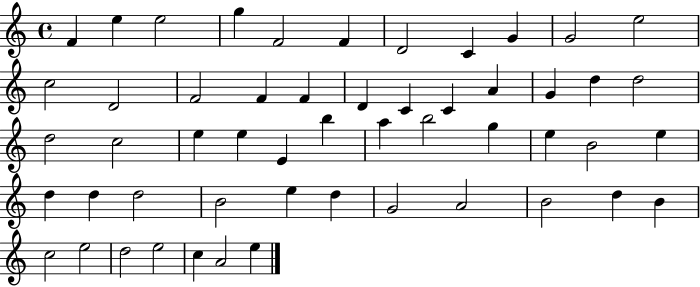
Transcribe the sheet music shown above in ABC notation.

X:1
T:
M:C
L:1/8
K:C
F2 e2 e4 | g2 F4 F2 | D4 C2 G2 | G4 e4 |
c4 D4 | F4 F2 F2 | D2 C2 C2 A2 | G2 d2 d4 |
d4 c4 | e2 e2 E2 b2 | a2 b4 g2 | e2 B4 e2 |
d2 d2 d4 | B4 e2 d2 | G4 A4 | B4 d2 B2 |
c4 e4 | d4 e4 | c2 A4 e2 |]